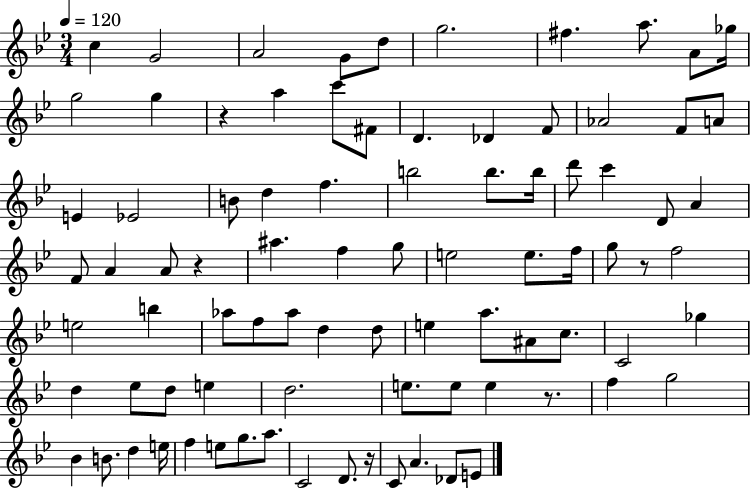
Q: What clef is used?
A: treble